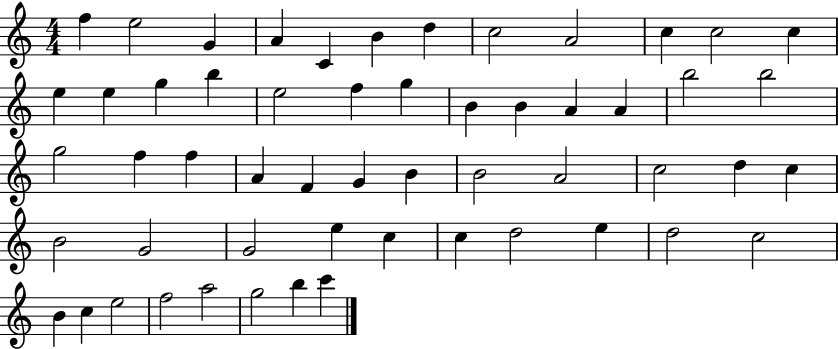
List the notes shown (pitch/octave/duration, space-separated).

F5/q E5/h G4/q A4/q C4/q B4/q D5/q C5/h A4/h C5/q C5/h C5/q E5/q E5/q G5/q B5/q E5/h F5/q G5/q B4/q B4/q A4/q A4/q B5/h B5/h G5/h F5/q F5/q A4/q F4/q G4/q B4/q B4/h A4/h C5/h D5/q C5/q B4/h G4/h G4/h E5/q C5/q C5/q D5/h E5/q D5/h C5/h B4/q C5/q E5/h F5/h A5/h G5/h B5/q C6/q